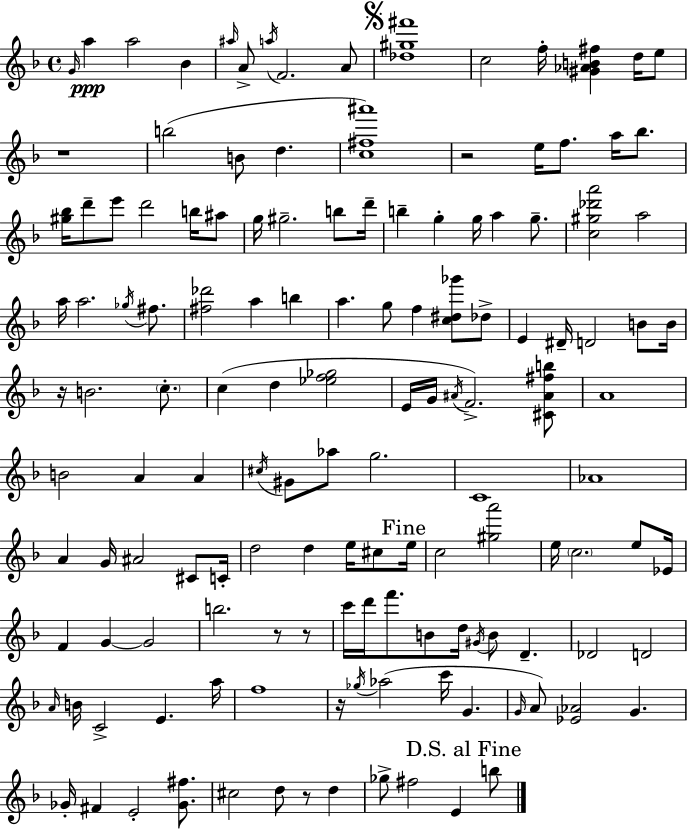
{
  \clef treble
  \time 4/4
  \defaultTimeSignature
  \key d \minor
  \grace { g'16 }\ppp a''4 a''2 bes'4 | \grace { ais''16 } a'8-> \acciaccatura { a''16 } f'2. a'8 | \mark \markup { \musicglyph "scripts.segno" } <des'' gis'' fis'''>1 | c''2 f''16-. <gis' aes' b' fis''>4 d''16 e''8 | \break r1 | b''2( b'8 d''4. | <c'' fis'' ais'''>1) | r2 e''16 f''8. a''16 bes''8. | \break <gis'' bes''>16 d'''8-- e'''8 d'''2 b''16 ais''8 | g''16 gis''2.-- b''8 d'''16-- | b''4-- g''4-. g''16 a''4 g''8.-- | <c'' gis'' des''' a'''>2 a''2 | \break a''16 a''2. \acciaccatura { ges''16 } fis''8. | <fis'' des'''>2 a''4 b''4 | a''4. g''8 f''4 <c'' dis'' ges'''>8 des''8-> | e'4 dis'16-- d'2 b'8 b'16 | \break r16 b'2. \parenthesize c''8.-. | c''4( d''4 <ees'' f'' ges''>2 | e'16 g'16 \acciaccatura { ais'16 }) f'2.-> <cis' ais' fis'' b''>8 | a'1 | \break b'2 a'4 a'4 | \acciaccatura { cis''16 } gis'8 aes''8 g''2. | c'1 | aes'1 | \break a'4 g'16 ais'2 cis'8 c'16-. | d''2 d''4 e''16 cis''8 e''16 | \once \override Score.RehearsalMark.break-visibility = #begin-of-line-invisible \once \override Score.RehearsalMark.self-alignment-X = #RIGHT \mark "Fine" c''2 <gis'' a'''>2 | e''16 \parenthesize c''2. e''8 ees'16 | \break f'4 g'4~ g'2 | b''2. r8 r8 | c'''16 d'''16 f'''8. b'8 d''16 \acciaccatura { gis'16 } b'8 d'4.-- | des'2 d'2 | \break \grace { a'16 } b'16 c'2-> e'4. a''16 | f''1 | r16 \acciaccatura { ges''16 } aes''2( c'''16 g'4. | \grace { g'16 }) a'8 <ees' aes'>2 g'4. | \break ges'16-. fis'4 e'2-. <ges' fis''>8. | cis''2 d''8 r8 d''4 | ges''8-> fis''2 e'4 b''8 | \once \override Score.RehearsalMark.break-visibility = #begin-of-line-invisible \once \override Score.RehearsalMark.self-alignment-X = #RIGHT \mark "D.S. al Fine" \bar "|."
}